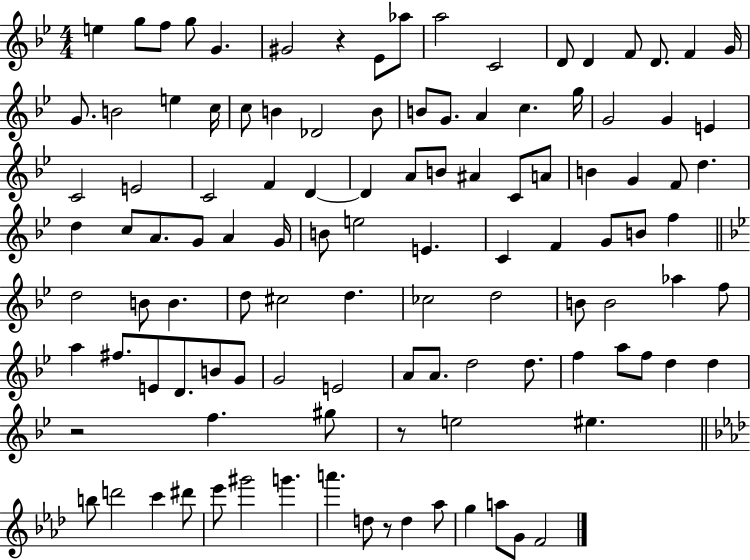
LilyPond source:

{
  \clef treble
  \numericTimeSignature
  \time 4/4
  \key bes \major
  e''4 g''8 f''8 g''8 g'4. | gis'2 r4 ees'8 aes''8 | a''2 c'2 | d'8 d'4 f'8 d'8. f'4 g'16 | \break g'8. b'2 e''4 c''16 | c''8 b'4 des'2 b'8 | b'8 g'8. a'4 c''4. g''16 | g'2 g'4 e'4 | \break c'2 e'2 | c'2 f'4 d'4~ | d'4 a'8 b'8 ais'4 c'8 a'8 | b'4 g'4 f'8 d''4. | \break d''4 c''8 a'8. g'8 a'4 g'16 | b'8 e''2 e'4. | c'4 f'4 g'8 b'8 f''4 | \bar "||" \break \key g \minor d''2 b'8 b'4. | d''8 cis''2 d''4. | ces''2 d''2 | b'8 b'2 aes''4 f''8 | \break a''4 fis''8. e'8 d'8. b'8 g'8 | g'2 e'2 | a'8 a'8. d''2 d''8. | f''4 a''8 f''8 d''4 d''4 | \break r2 f''4. gis''8 | r8 e''2 eis''4. | \bar "||" \break \key aes \major b''8 d'''2 c'''4 dis'''8 | ees'''8 gis'''2 g'''4. | a'''4. d''8 r8 d''4 aes''8 | g''4 a''8 g'8 f'2 | \break \bar "|."
}